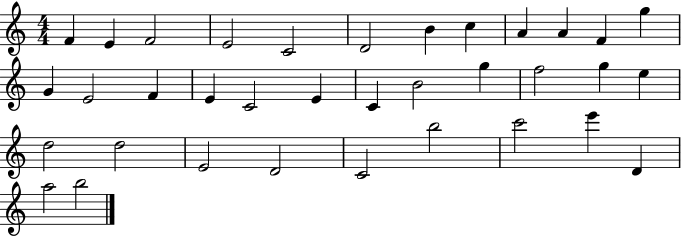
F4/q E4/q F4/h E4/h C4/h D4/h B4/q C5/q A4/q A4/q F4/q G5/q G4/q E4/h F4/q E4/q C4/h E4/q C4/q B4/h G5/q F5/h G5/q E5/q D5/h D5/h E4/h D4/h C4/h B5/h C6/h E6/q D4/q A5/h B5/h